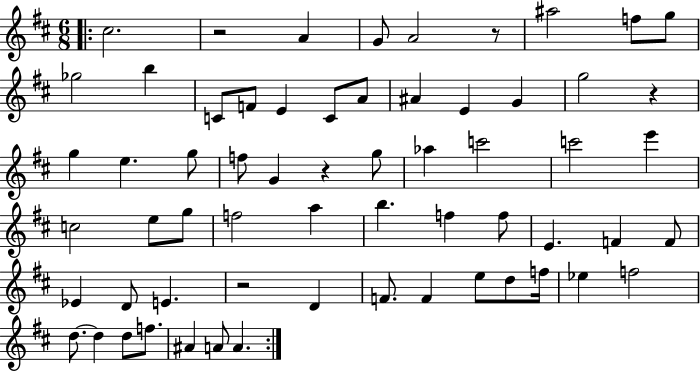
X:1
T:
M:6/8
L:1/8
K:D
|: c6 | z4 A2 | G A4 z | ^a4 =f g |
_g4 b2 | =C =F E2 =C A | ^A2 E2 G2 | g4 z2 |
g2 e3 g | =f G2 z2 g | _a2 =c'4 | =c'4 e'2 |
=c4 e g | =f4 a2 | b3 =f2 =f | E3 =F2 =F |
_E2 D =E3 | z4 D2 | =F3/2 =F2 e d =f/2 | _e2 =f4 |
d3/2- d2 d =f3/2 | ^A2 =A =A3 :|